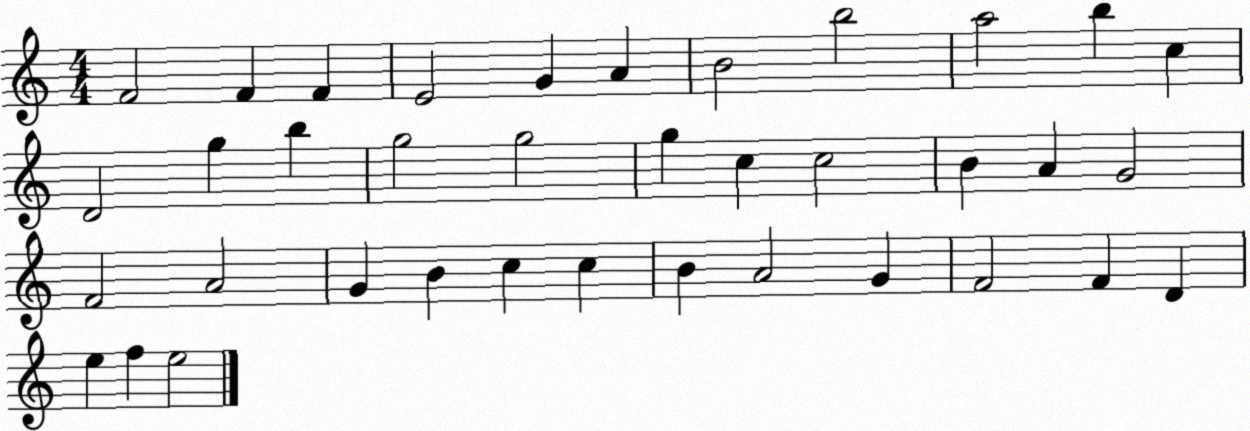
X:1
T:
M:4/4
L:1/8
K:C
F4 F2 F2 | E4 G2 A2 | B4 b4 | a4 b2 c2 |
D4 g2 b2 | g4 g4 | g2 c2 c4 | B2 A2 G4 |
F4 A4 | G2 B2 c2 c2 | B2 A4 G2 | F4 F2 D2 |
e2 f2 e4 |]